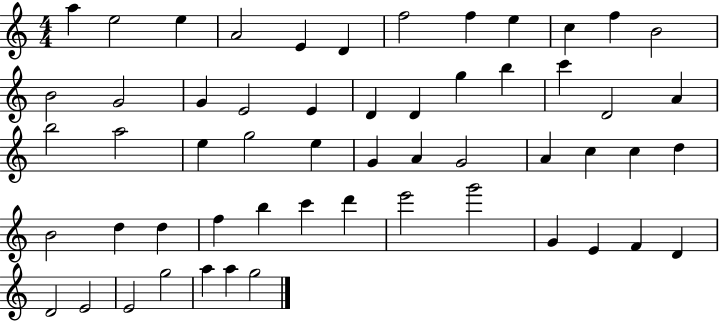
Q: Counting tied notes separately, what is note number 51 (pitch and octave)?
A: E4